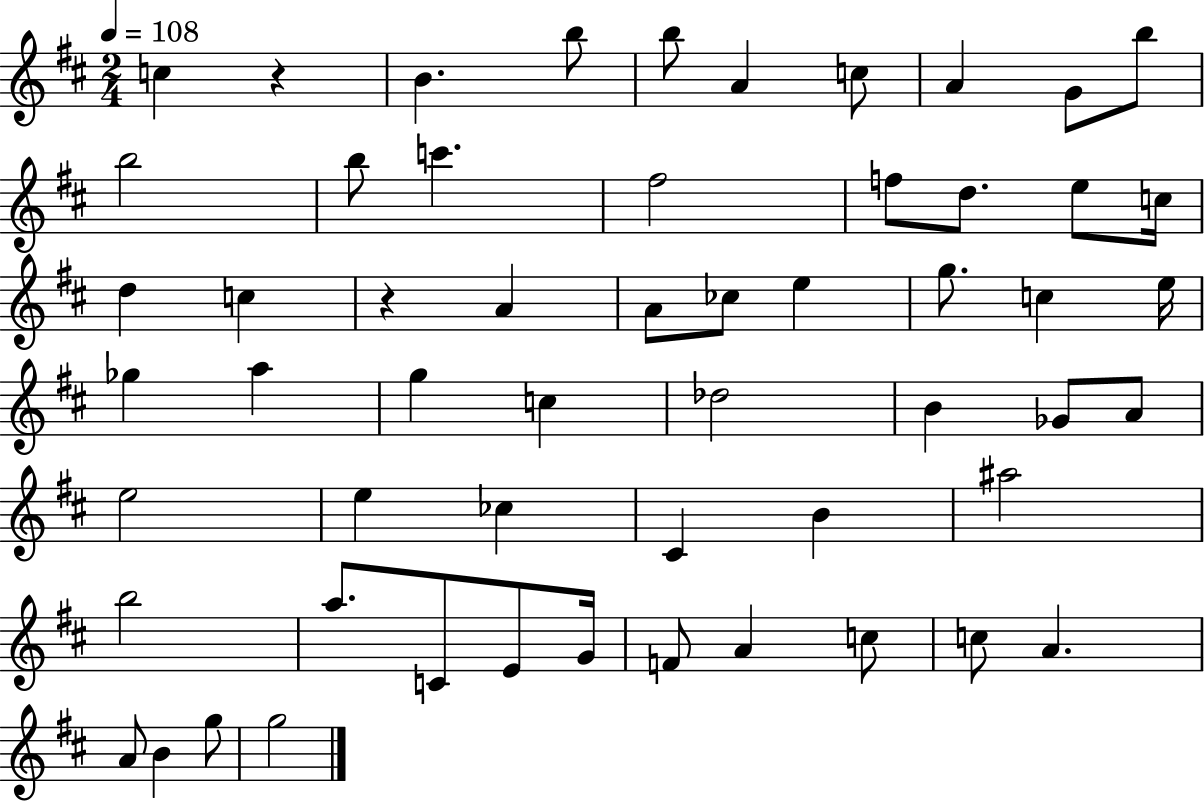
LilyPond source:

{
  \clef treble
  \numericTimeSignature
  \time 2/4
  \key d \major
  \tempo 4 = 108
  c''4 r4 | b'4. b''8 | b''8 a'4 c''8 | a'4 g'8 b''8 | \break b''2 | b''8 c'''4. | fis''2 | f''8 d''8. e''8 c''16 | \break d''4 c''4 | r4 a'4 | a'8 ces''8 e''4 | g''8. c''4 e''16 | \break ges''4 a''4 | g''4 c''4 | des''2 | b'4 ges'8 a'8 | \break e''2 | e''4 ces''4 | cis'4 b'4 | ais''2 | \break b''2 | a''8. c'8 e'8 g'16 | f'8 a'4 c''8 | c''8 a'4. | \break a'8 b'4 g''8 | g''2 | \bar "|."
}